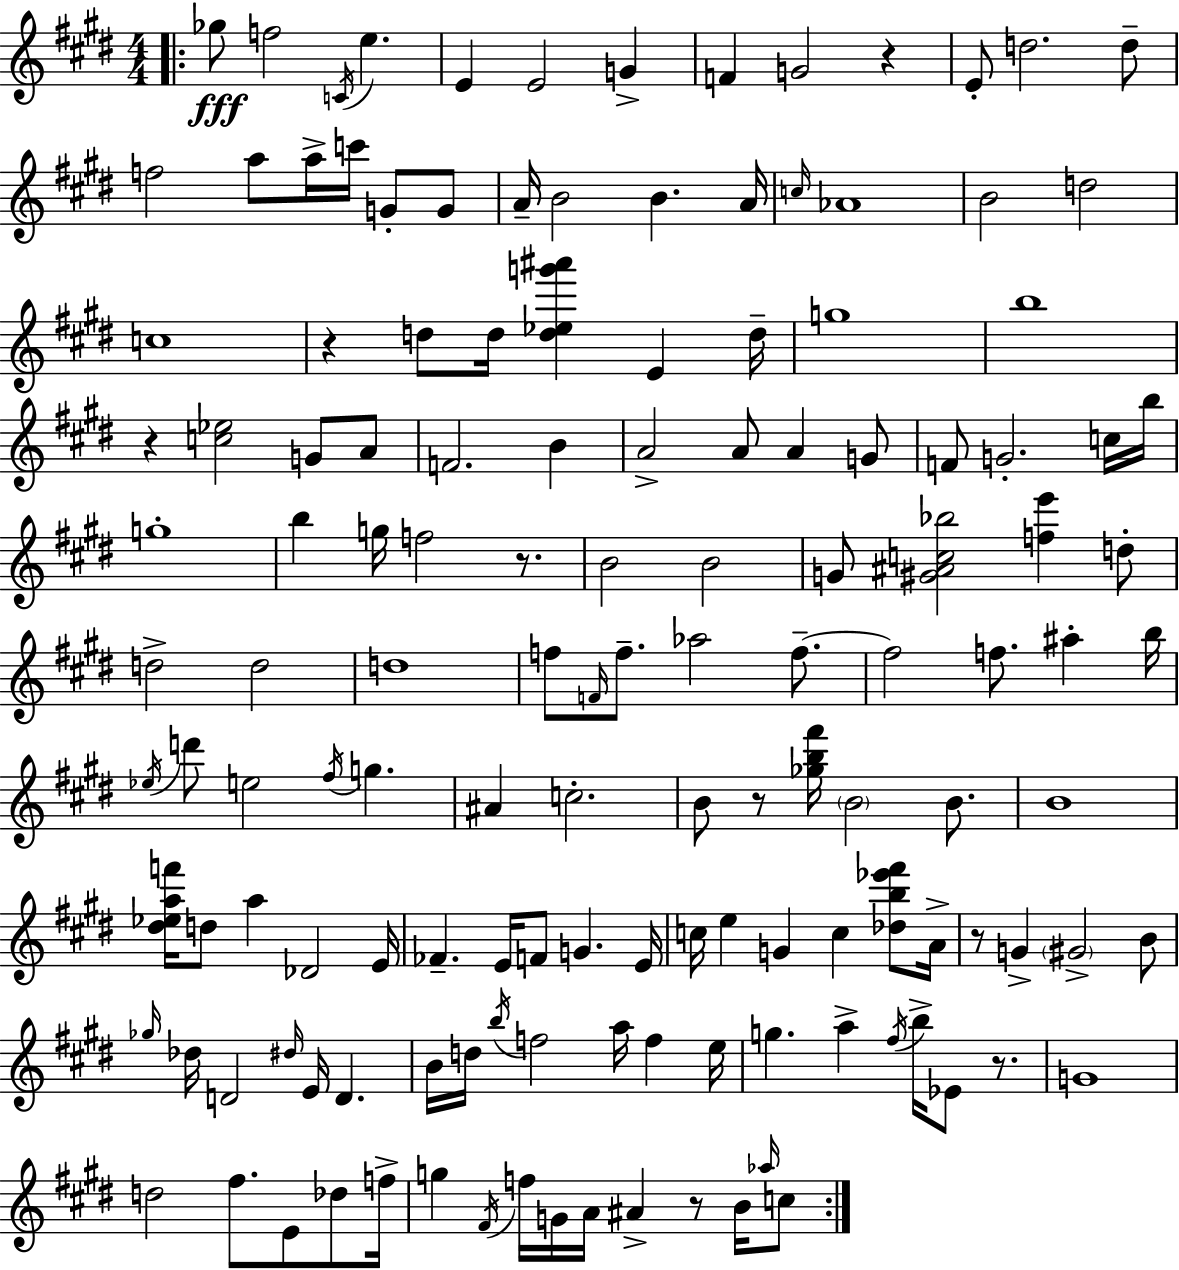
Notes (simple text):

Gb5/e F5/h {C4/s} E5/q. E4/q E4/h G4/q F4/q G4/h R/q E4/e D5/h. D5/e F5/h A5/e A5/s C6/s G4/e G4/e A4/s B4/h B4/q. A4/s {C5/s} Ab4/w B4/h D5/h C5/w R/q D5/e D5/s [D5,Eb5,G6,A#6]/q E4/q D5/s G5/w B5/w R/q [C5,Eb5]/h G4/e A4/e F4/h. B4/q A4/h A4/e A4/q G4/e F4/e G4/h. C5/s B5/s G5/w B5/q G5/s F5/h R/e. B4/h B4/h G4/e [G#4,A#4,C5,Bb5]/h [F5,E6]/q D5/e D5/h D5/h D5/w F5/e {F4/s} F5/e. Ab5/h F5/e. F5/h F5/e. A#5/q B5/s {Eb5/s} D6/e E5/h {F#5/s} G5/q. A#4/q C5/h. B4/e R/e [Gb5,B5,F#6]/s B4/h B4/e. B4/w [D#5,Eb5,A5,F6]/s D5/e A5/q Db4/h E4/s Fb4/q. E4/s F4/e G4/q. E4/s C5/s E5/q G4/q C5/q [Db5,B5,Eb6,F#6]/e A4/s R/e G4/q G#4/h B4/e {Gb5/s} Db5/s D4/h {D#5/s} E4/s D4/q. B4/s D5/s {B5/s} F5/h A5/s F5/q E5/s G5/q. A5/q {F#5/s} B5/s Eb4/e R/e. G4/w D5/h F#5/e. E4/e Db5/e F5/s G5/q {F#4/s} F5/s G4/s A4/s A#4/q R/e B4/s {Ab5/s} C5/e